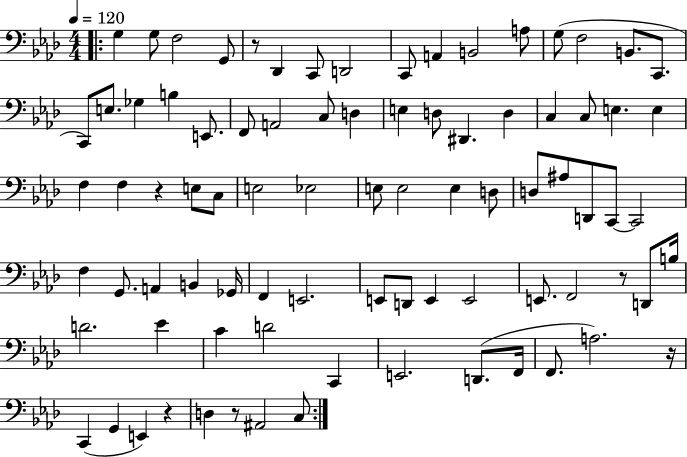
G3/q G3/e F3/h G2/e R/e Db2/q C2/e D2/h C2/e A2/q B2/h A3/e G3/e F3/h B2/e. C2/e. C2/e E3/e. Gb3/q B3/q E2/e. F2/e A2/h C3/e D3/q E3/q D3/e D#2/q. D3/q C3/q C3/e E3/q. E3/q F3/q F3/q R/q E3/e C3/e E3/h Eb3/h E3/e E3/h E3/q D3/e D3/e A#3/e D2/e C2/e C2/h F3/q G2/e. A2/q B2/q Gb2/s F2/q E2/h. E2/e D2/e E2/q E2/h E2/e. F2/h R/e D2/e B3/s D4/h. Eb4/q C4/q D4/h C2/q E2/h. D2/e. F2/s F2/e. A3/h. R/s C2/q G2/q E2/q R/q D3/q R/e A#2/h C3/e